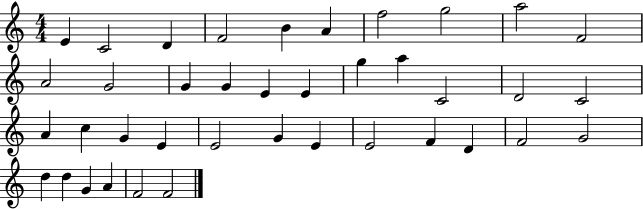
{
  \clef treble
  \numericTimeSignature
  \time 4/4
  \key c \major
  e'4 c'2 d'4 | f'2 b'4 a'4 | f''2 g''2 | a''2 f'2 | \break a'2 g'2 | g'4 g'4 e'4 e'4 | g''4 a''4 c'2 | d'2 c'2 | \break a'4 c''4 g'4 e'4 | e'2 g'4 e'4 | e'2 f'4 d'4 | f'2 g'2 | \break d''4 d''4 g'4 a'4 | f'2 f'2 | \bar "|."
}